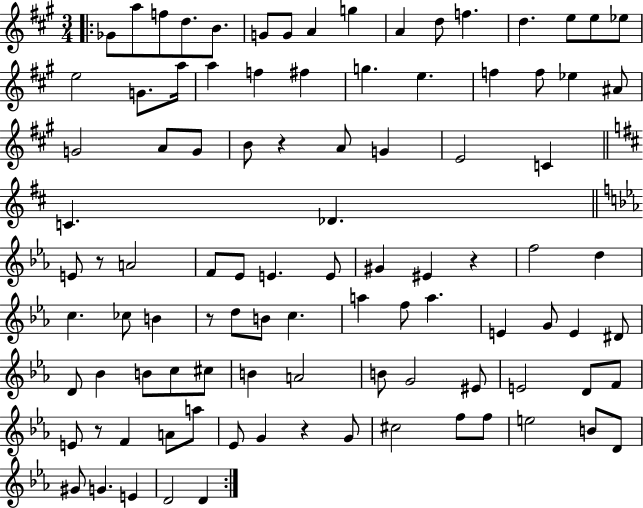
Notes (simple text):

Gb4/e A5/e F5/e D5/e. B4/e. G4/e G4/e A4/q G5/q A4/q D5/e F5/q. D5/q. E5/e E5/e Eb5/e E5/h G4/e. A5/s A5/q F5/q F#5/q G5/q. E5/q. F5/q F5/e Eb5/q A#4/e G4/h A4/e G4/e B4/e R/q A4/e G4/q E4/h C4/q C4/q. Db4/q. E4/e R/e A4/h F4/e Eb4/e E4/q. E4/e G#4/q E#4/q R/q F5/h D5/q C5/q. Cb5/e B4/q R/e D5/e B4/e C5/q. A5/q F5/e A5/q. E4/q G4/e E4/q D#4/e D4/e Bb4/q B4/e C5/e C#5/e B4/q A4/h B4/e G4/h E#4/e E4/h D4/e F4/e E4/e R/e F4/q A4/e A5/e Eb4/e G4/q R/q G4/e C#5/h F5/e F5/e E5/h B4/e D4/e G#4/e G4/q. E4/q D4/h D4/q